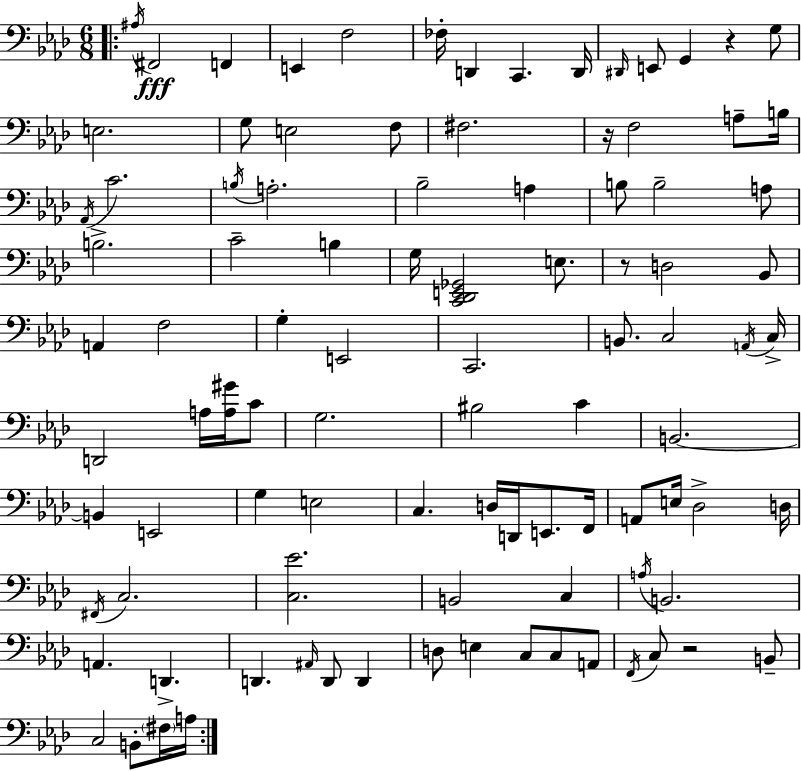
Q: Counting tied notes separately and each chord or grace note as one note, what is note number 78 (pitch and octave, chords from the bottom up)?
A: D2